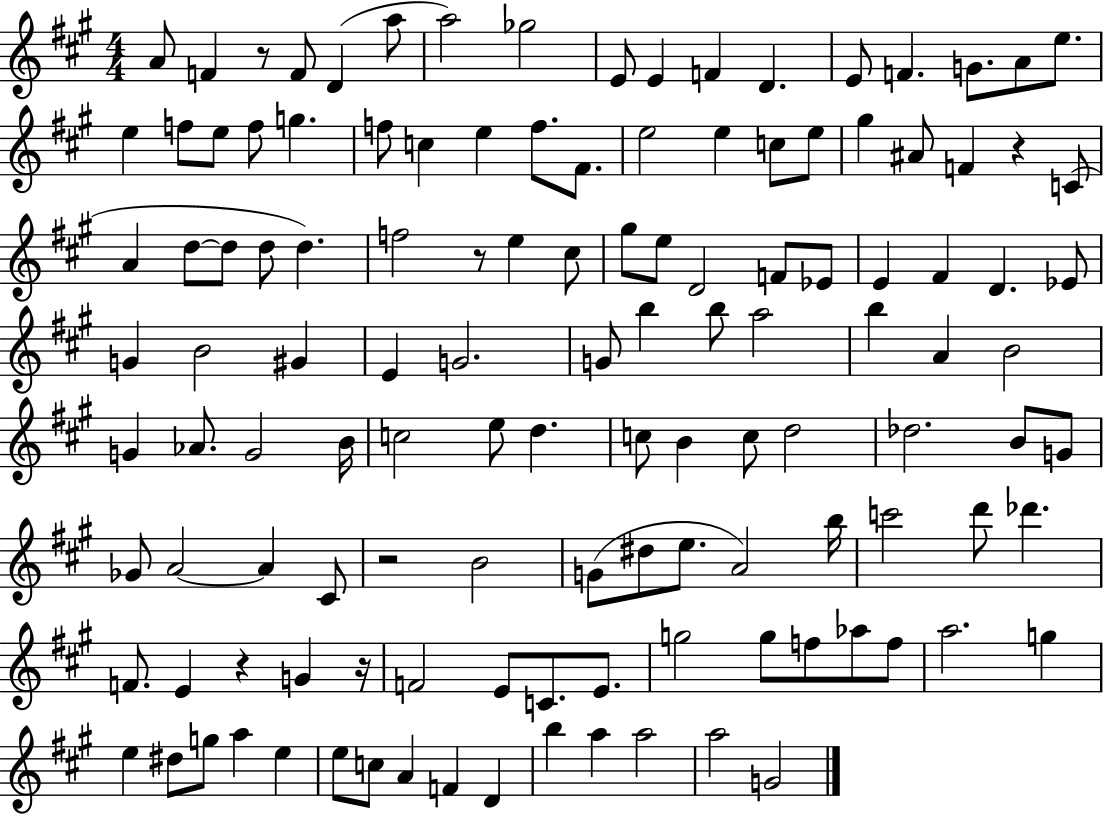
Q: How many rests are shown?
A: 6